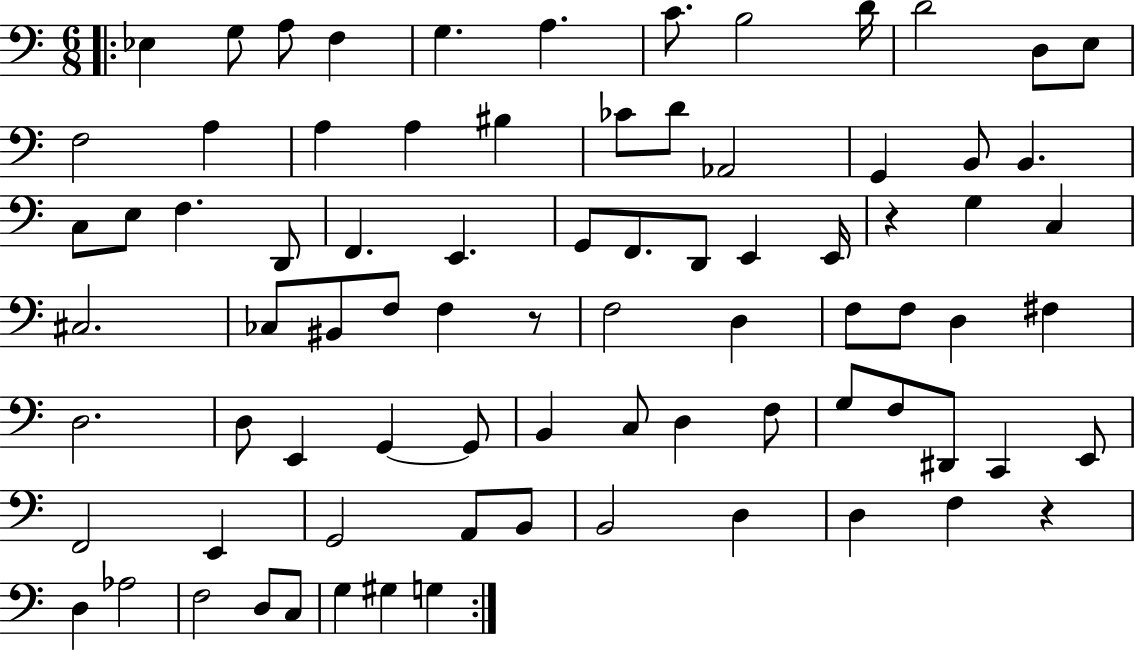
X:1
T:
M:6/8
L:1/8
K:C clef=bass
|: _E,2 G, A, F,2 | G,3 A,3 | C3/2 B,4 D/2 | D4 D, E, |
F,4 A,2 | A,2 A,2 ^B,2 | _C D _A,,4 | G,,2 B,, B,,3 |
C, E, F,3 D,, | F,,3 E,,3 | G,, F,,3/2 D,, E,,2 E,,/2 | z2 G,2 C,2 |
^C,6 | _C, ^B,, F, F,2 z | F,4 D,2 | F, F, D,2 ^F,2 |
D,6 | D, E,,2 G,,2- G,, | B,,2 C, D,2 F, | G, F, ^D,, C,,2 E,, |
F,,4 E,,2 | G,,4 A,, B,, | B,,4 D,2 | D,2 F,2 z2 |
D,2 _A,4 | F,4 D, C, | G,2 ^G,2 =G,2 :|